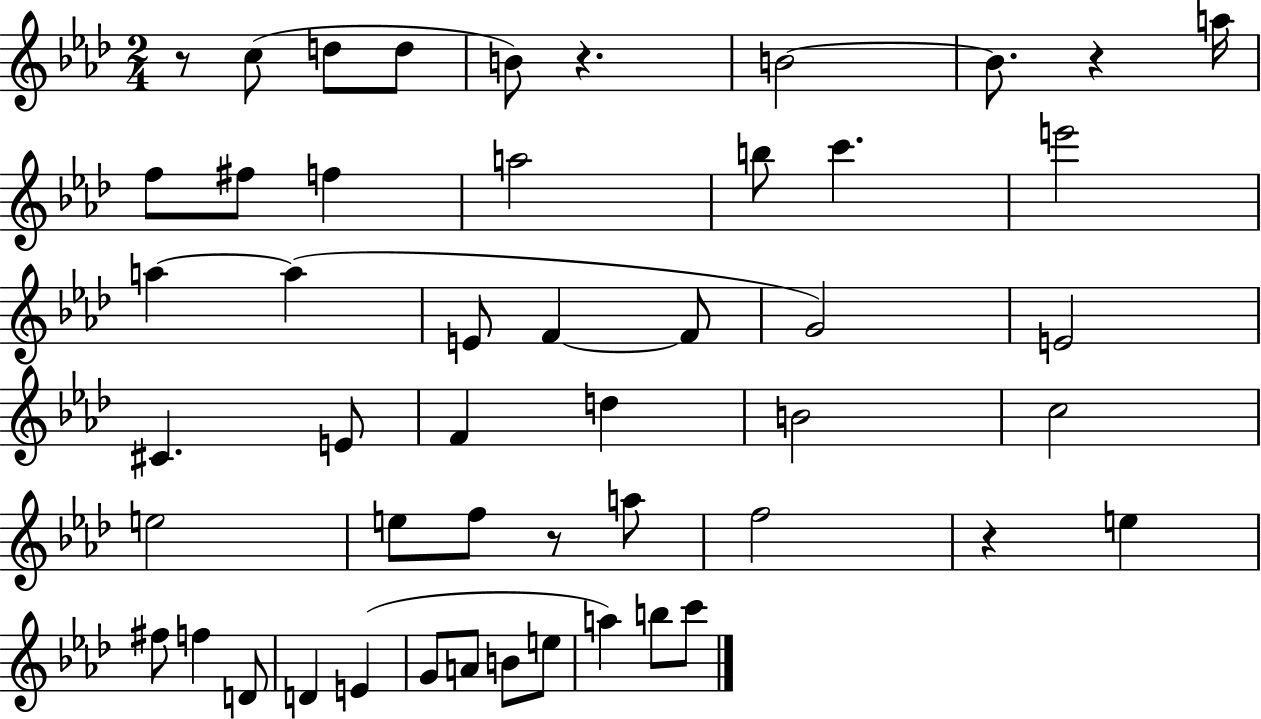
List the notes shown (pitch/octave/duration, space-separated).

R/e C5/e D5/e D5/e B4/e R/q. B4/h B4/e. R/q A5/s F5/e F#5/e F5/q A5/h B5/e C6/q. E6/h A5/q A5/q E4/e F4/q F4/e G4/h E4/h C#4/q. E4/e F4/q D5/q B4/h C5/h E5/h E5/e F5/e R/e A5/e F5/h R/q E5/q F#5/e F5/q D4/e D4/q E4/q G4/e A4/e B4/e E5/e A5/q B5/e C6/e